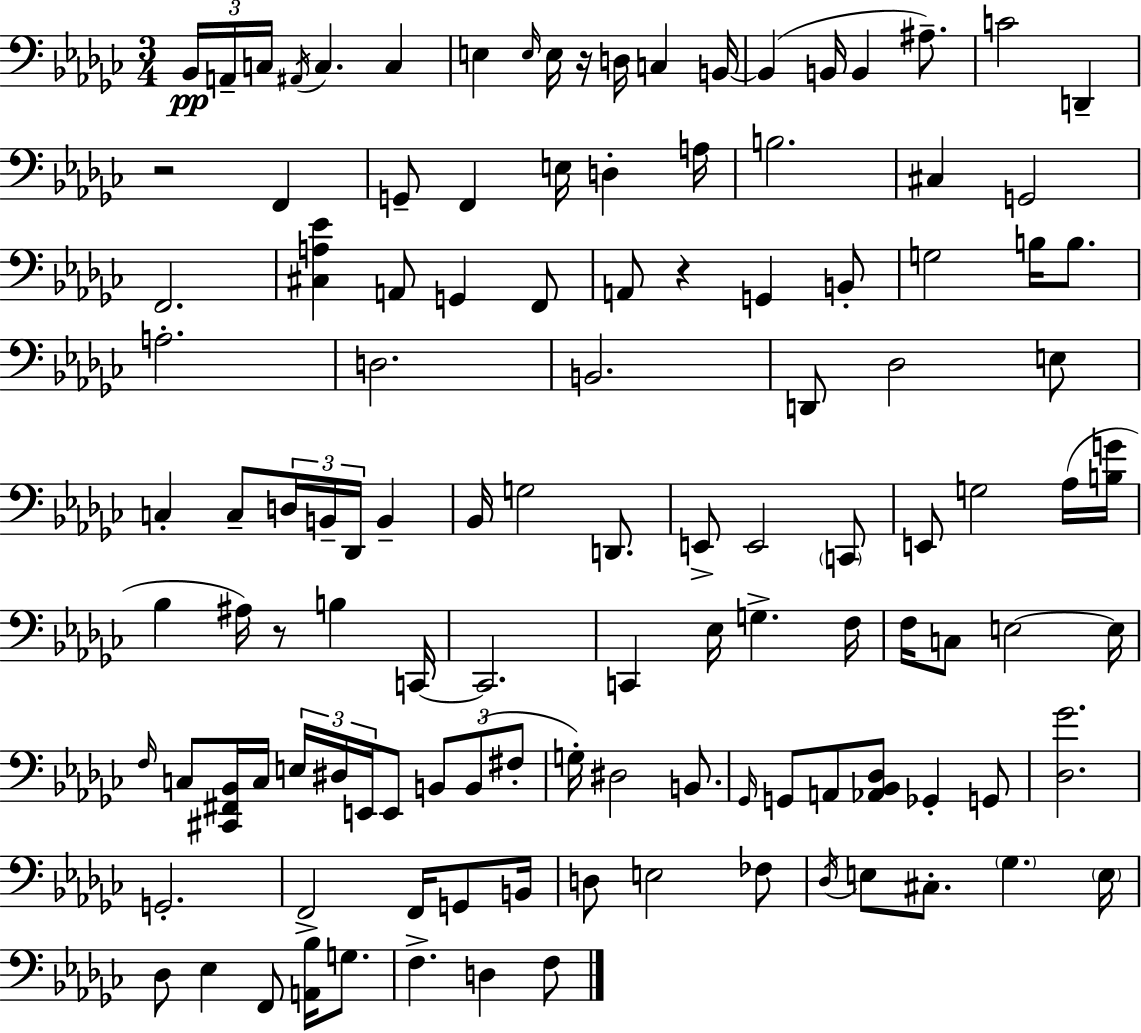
X:1
T:
M:3/4
L:1/8
K:Ebm clef=bass
(3!pp!B,,/2 !tenuto!=A,,/2 =C,/2 {/^A,,/2} =C,3 =C,2 | =E,2 {=E,/2} =E,/2 z/2 =D,/2 =C,2 =B,,/2- | (=B,,2 =B,,/2 =B,,2 !tenuto!^A,3/2) | =C4 !tenuto!=D,,2 |
z4 F,,2 | !tenuto!=G,, F,,2 =E,/2 .=D,2 =A,/2 | =B,6 | ^C,2 =G,,4 |
F,,6 | [^C,=A,E]2 =A,, =G,,2 F,, | =A,, z2 =G,,2 .=B,, | =G,4 =B,/2 =B,3/2 |
.=A,6 | =D,6 | =B,,6 | =D,, _D,4 =E, |
.=C,2 !tenuto!=C, (3=D,/2 !tenuto!=B,,/2 _D,,/2 !tenuto!=B,,2 | B,,/2 =G,4 =D,,3/2 | !accent!=E,, =E,,4 =C,, | =E,, =G,4 (A,/2 [=B,=G]/2 |
B,2 ^A,/2) z =B,2 =C,,/2- | =C,,6 | =C,,2 E,/2 !accent!=G,3 F,/2 | F,/2 =C, =E,4- =E,/2 |
{F,/2} =C, [^C,,^F,,B,,]/2 =C,/2 (3=E,/2 ^D,/2 =E,,/2 =E,, (3=B,, (=B,, .^F, | .=G,/2) ^D,4 =B,,3/2 | {G,,/2} =G,, =A,, [_A,,B,,D,] ._G,,2 =G,, | [D,G]6 |
.=G,,6 | !accent!F,,4 F,,/2 =G,, =B,,/2 | =D, =E,4 _F, | {/D,/2} =E, .^C,3/2 G,3 =E,/2 |
D, E,2 F,, [=A,,B,]/2 =G,3/2 | !accent!F,3 =D,2 F, |]